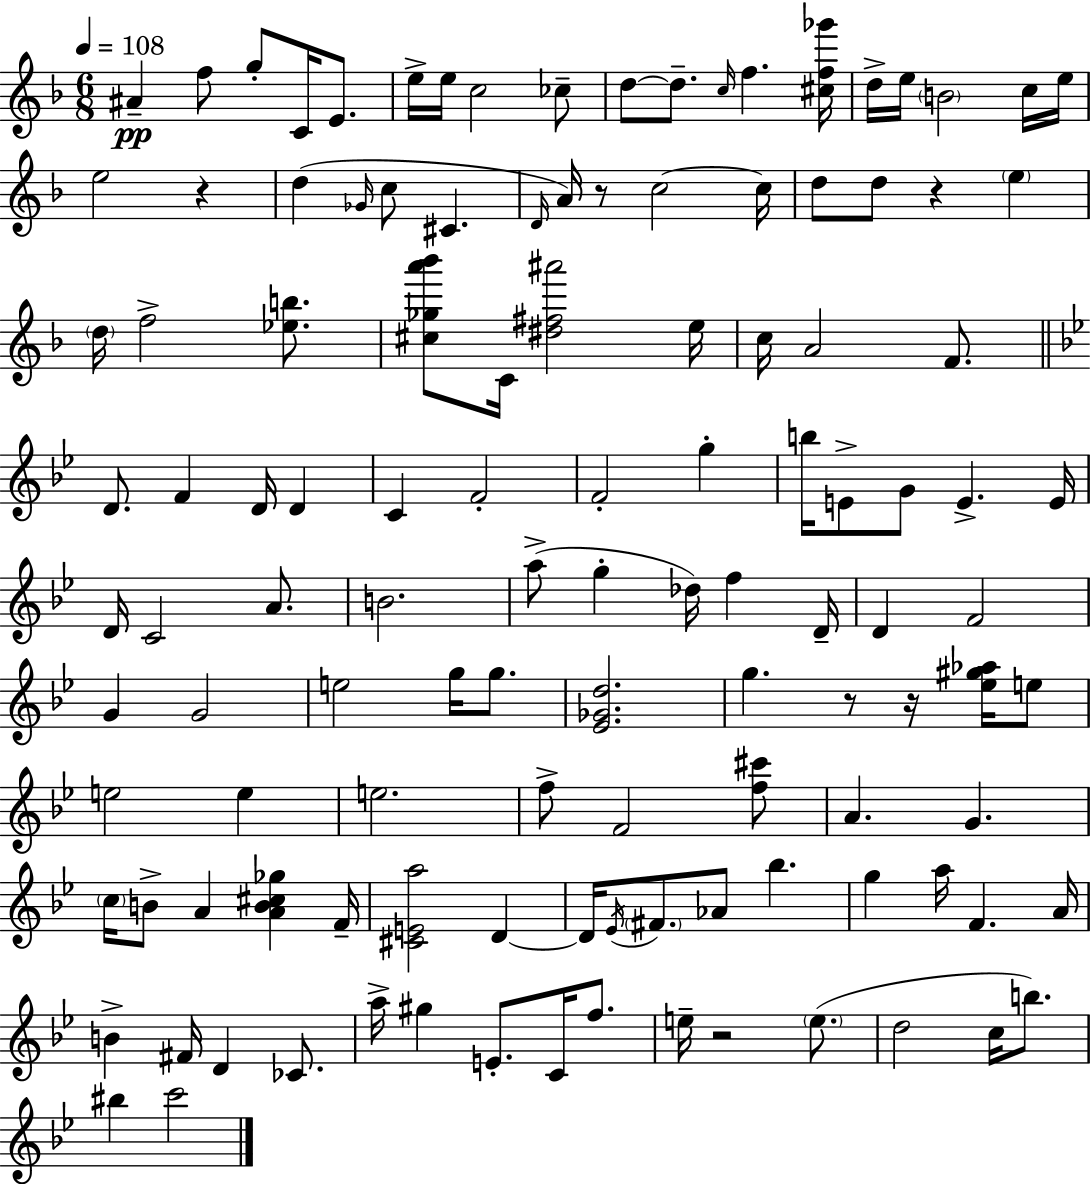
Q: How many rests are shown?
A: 6